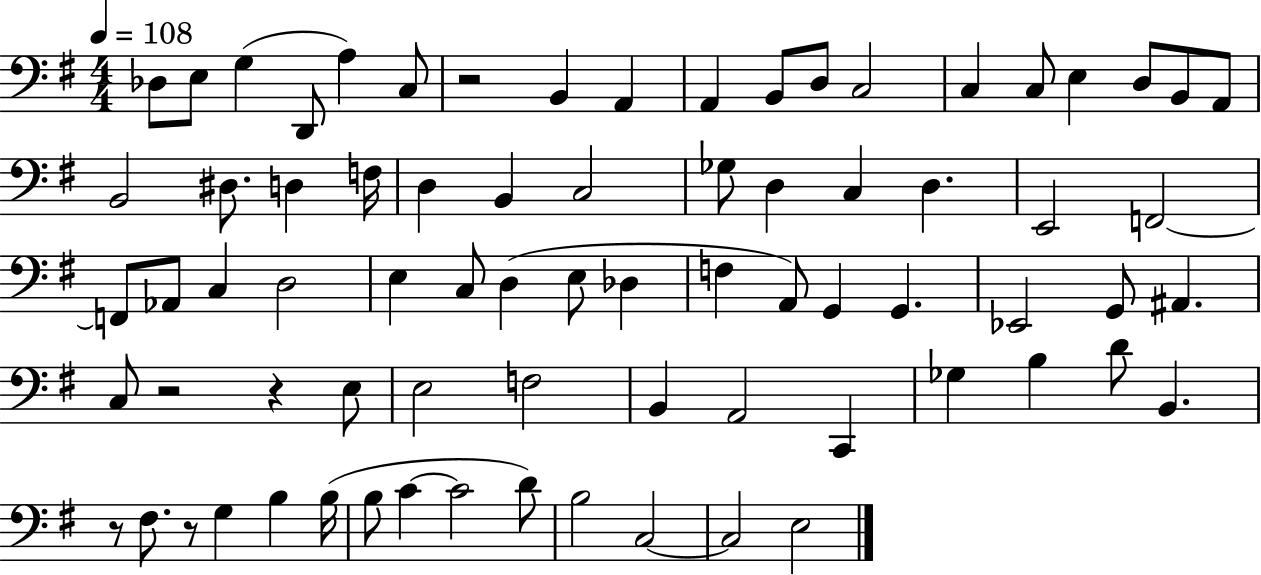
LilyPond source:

{
  \clef bass
  \numericTimeSignature
  \time 4/4
  \key g \major
  \tempo 4 = 108
  des8 e8 g4( d,8 a4) c8 | r2 b,4 a,4 | a,4 b,8 d8 c2 | c4 c8 e4 d8 b,8 a,8 | \break b,2 dis8. d4 f16 | d4 b,4 c2 | ges8 d4 c4 d4. | e,2 f,2~ | \break f,8 aes,8 c4 d2 | e4 c8 d4( e8 des4 | f4 a,8) g,4 g,4. | ees,2 g,8 ais,4. | \break c8 r2 r4 e8 | e2 f2 | b,4 a,2 c,4 | ges4 b4 d'8 b,4. | \break r8 fis8. r8 g4 b4 b16( | b8 c'4~ c'2 d'8) | b2 c2~ | c2 e2 | \break \bar "|."
}